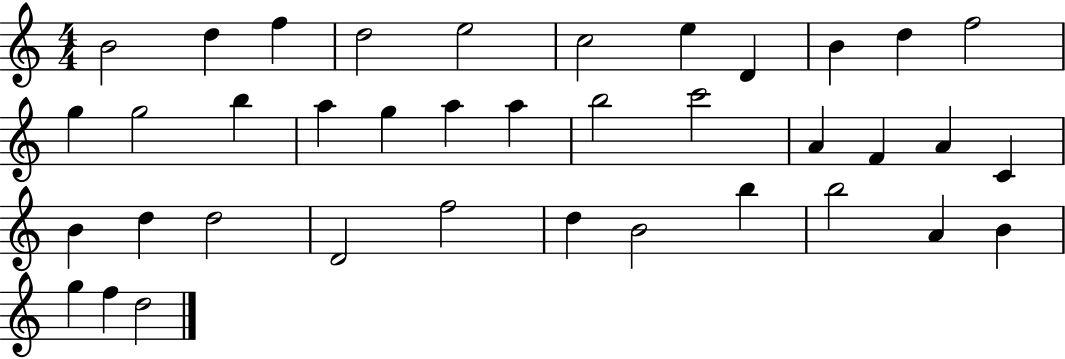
B4/h D5/q F5/q D5/h E5/h C5/h E5/q D4/q B4/q D5/q F5/h G5/q G5/h B5/q A5/q G5/q A5/q A5/q B5/h C6/h A4/q F4/q A4/q C4/q B4/q D5/q D5/h D4/h F5/h D5/q B4/h B5/q B5/h A4/q B4/q G5/q F5/q D5/h